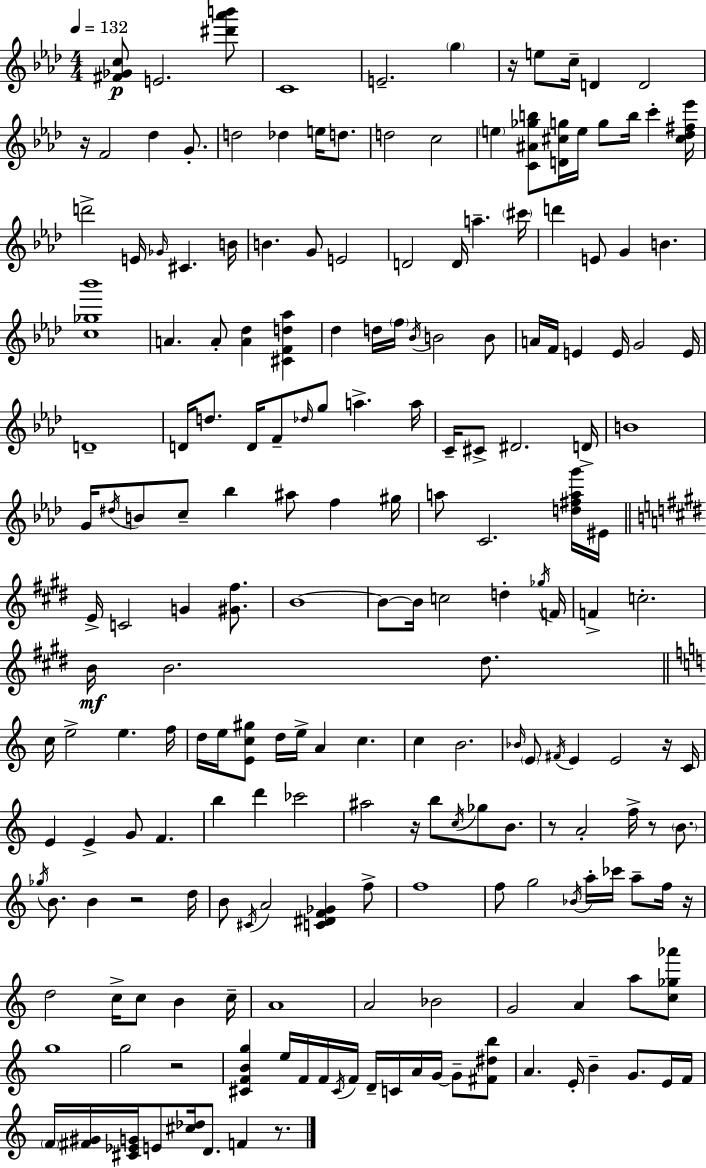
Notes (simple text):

[F#4,Gb4,C5]/e E4/h. [D#6,Ab6,B6]/e C4/w E4/h. G5/q R/s E5/e C5/s D4/q D4/h R/s F4/h Db5/q G4/e. D5/h Db5/q E5/s D5/e. D5/h C5/h E5/q [C4,A#4,Gb5,B5]/e [D4,C#5,G5]/s E5/s G5/e B5/s C6/q [C#5,Db5,F#5,Eb6]/s D6/h E4/s {Gb4/s} C#4/q. B4/s B4/q. G4/e E4/h D4/h D4/s A5/q. C#6/s D6/q E4/e G4/q B4/q. [C5,Gb5,Bb6]/w A4/q. A4/e [A4,Db5]/q [C#4,F4,D5,Ab5]/q Db5/q D5/s F5/s {Bb4/s} B4/h B4/e A4/s F4/s E4/q E4/s G4/h E4/s D4/w D4/s D5/e. D4/s F4/e {Db5/s} G5/e A5/q. A5/s C4/s C#4/e D#4/h. D4/s B4/w G4/s {D#5/s} B4/e C5/e Bb5/q A#5/e F5/q G#5/s A5/e C4/h. [D5,F#5,A5,G6]/s E#4/s E4/s C4/h G4/q [G#4,F#5]/e. B4/w B4/e B4/s C5/h D5/q {Gb5/s} F4/s F4/q C5/h. B4/s B4/h. D#5/e. C5/s E5/h E5/q. F5/s D5/s E5/s [E4,C5,G#5]/e D5/s E5/s A4/q C5/q. C5/q B4/h. {Bb4/s} E4/e {F#4/s} E4/q E4/h R/s C4/s E4/q E4/q G4/e F4/q. B5/q D6/q Cb6/h A#5/h R/s B5/e {C5/s} Gb5/e B4/e. R/e A4/h F5/s R/e B4/e. {Gb5/s} B4/e. B4/q R/h D5/s B4/e {C#4/s} A4/h [C4,D#4,F4,Gb4]/q F5/e F5/w F5/e G5/h {Bb4/s} A5/s Cb6/s A5/e F5/s R/s D5/h C5/s C5/e B4/q C5/s A4/w A4/h Bb4/h G4/h A4/q A5/e [C5,Gb5,Ab6]/e G5/w G5/h R/h [C#4,F4,B4,G5]/q E5/s F4/s F4/s {C#4/s} F4/s D4/s C4/s A4/s G4/s G4/e [F#4,D#5,B5]/e A4/q. E4/s B4/q G4/e. E4/s F4/s F4/s [F#4,G#4]/s [C#4,Eb4,G4]/s E4/e [C#5,Db5]/s D4/e. F4/q R/e.